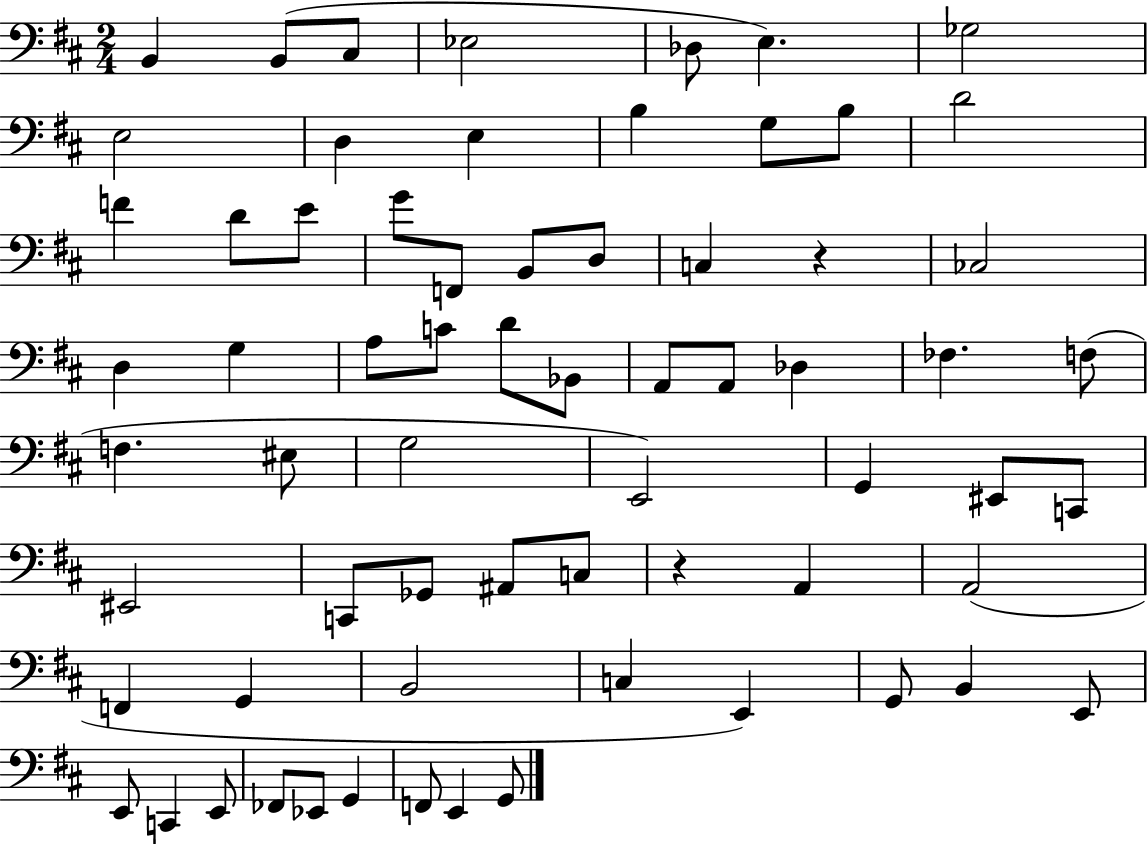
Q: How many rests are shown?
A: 2